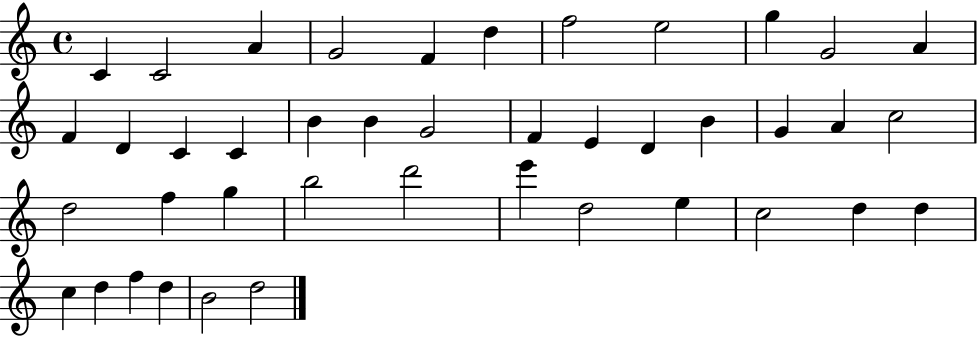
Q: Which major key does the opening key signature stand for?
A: C major